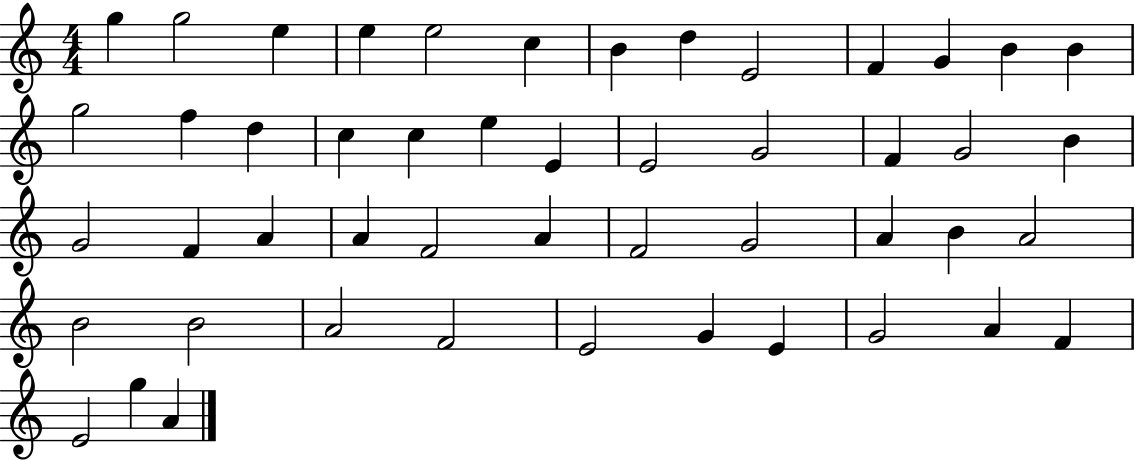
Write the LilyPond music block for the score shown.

{
  \clef treble
  \numericTimeSignature
  \time 4/4
  \key c \major
  g''4 g''2 e''4 | e''4 e''2 c''4 | b'4 d''4 e'2 | f'4 g'4 b'4 b'4 | \break g''2 f''4 d''4 | c''4 c''4 e''4 e'4 | e'2 g'2 | f'4 g'2 b'4 | \break g'2 f'4 a'4 | a'4 f'2 a'4 | f'2 g'2 | a'4 b'4 a'2 | \break b'2 b'2 | a'2 f'2 | e'2 g'4 e'4 | g'2 a'4 f'4 | \break e'2 g''4 a'4 | \bar "|."
}